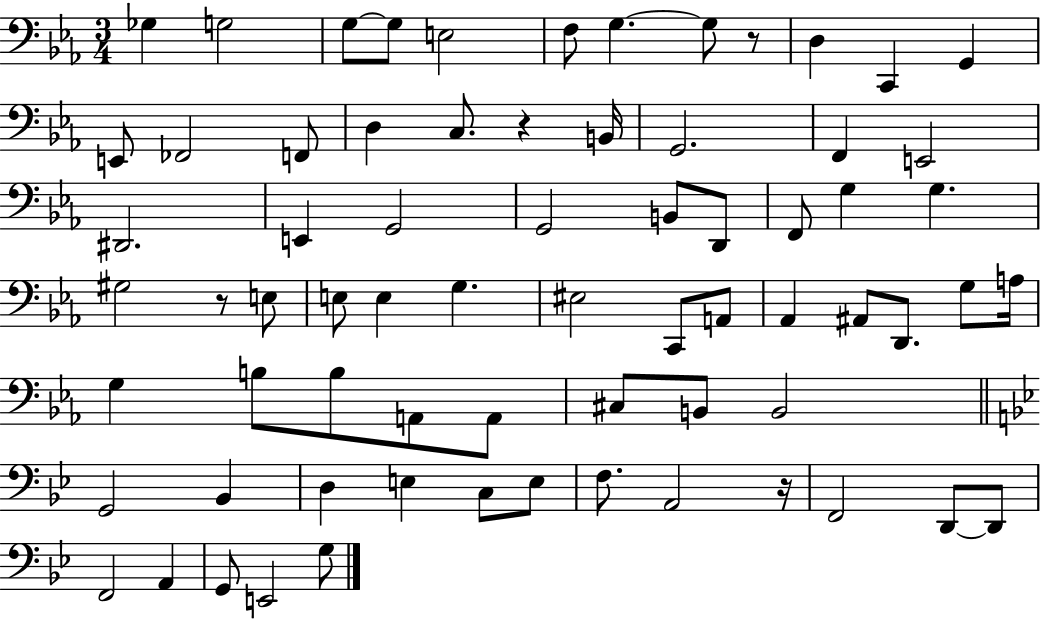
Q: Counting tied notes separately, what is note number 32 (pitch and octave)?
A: E3